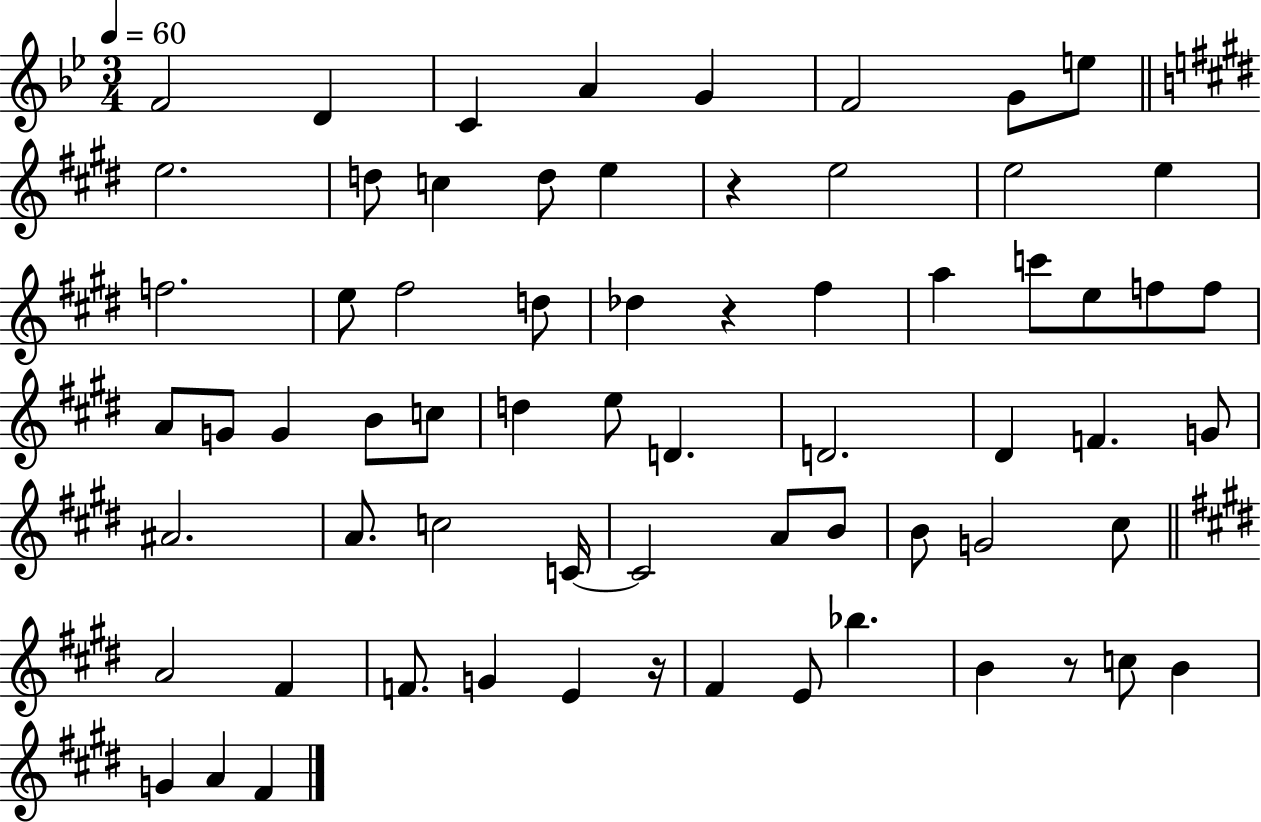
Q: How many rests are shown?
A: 4